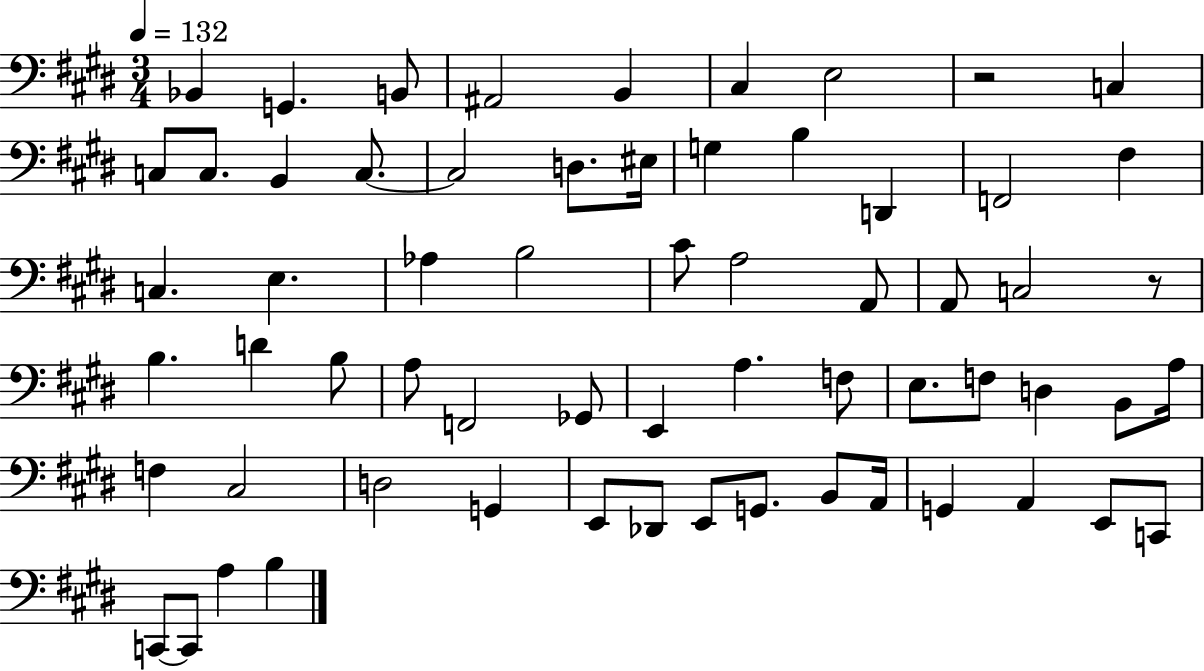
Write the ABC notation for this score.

X:1
T:
M:3/4
L:1/8
Q:1/4=132
K:E clef=bass
_B,,2 =G,,3 =B,, | ^A,,4 B,,2 | C,2 E,4 | z4 =C,2 |
=C, =C,3/2 B,,2 =C,3/2- | =C,4 =D,3/2 ^E,/2 | =G,2 B,2 =D,,2 | =F,,4 ^F,2 |
=C,3 E,3 | _A,2 B,4 | C A,4 A,, | A,, =C,4 z |
B,3 =D2 B, | A, =F,,4 _G,, | E,,2 A,3 =F, | E,3/2 =F, =D,2 B,, A,/2 |
=F,2 C,4 | =D,4 =G,,2 | E,, _D,, E,, =G,,3/2 B,, A,,/2 | =G,,2 A,,2 E,, =C,, |
=C,,- =C,, A,2 B,2 |]